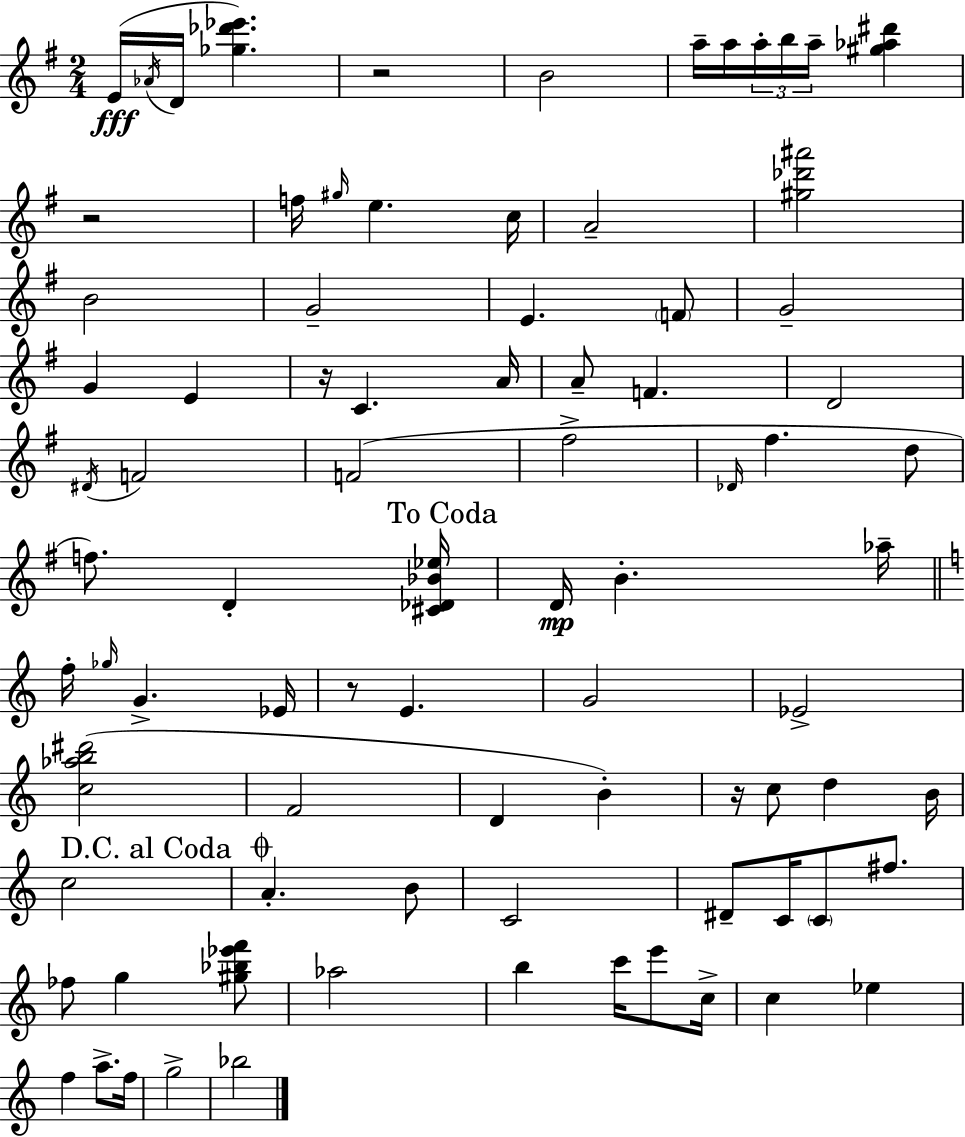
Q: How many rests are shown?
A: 5